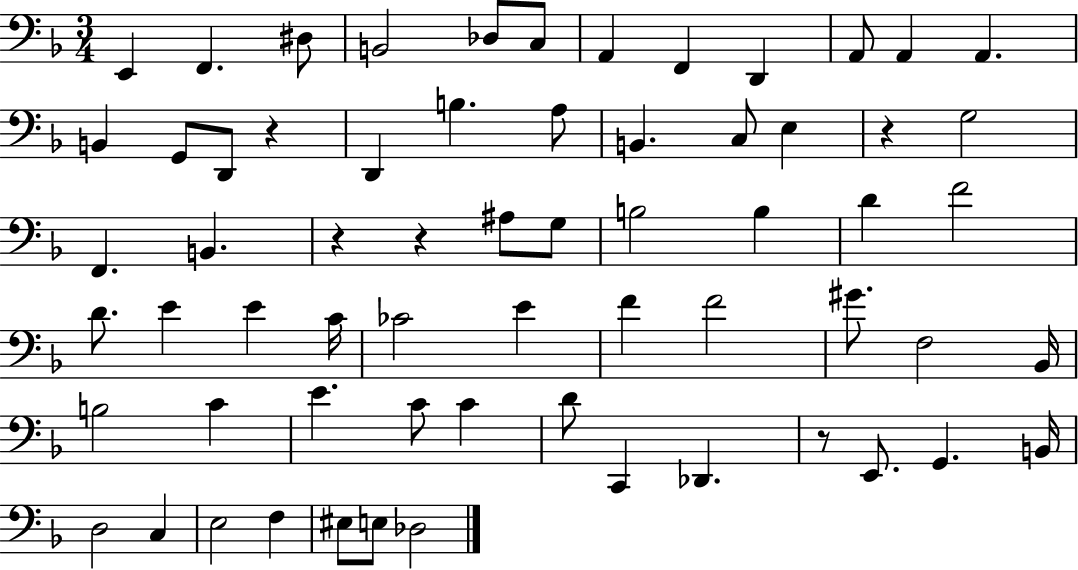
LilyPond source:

{
  \clef bass
  \numericTimeSignature
  \time 3/4
  \key f \major
  e,4 f,4. dis8 | b,2 des8 c8 | a,4 f,4 d,4 | a,8 a,4 a,4. | \break b,4 g,8 d,8 r4 | d,4 b4. a8 | b,4. c8 e4 | r4 g2 | \break f,4. b,4. | r4 r4 ais8 g8 | b2 b4 | d'4 f'2 | \break d'8. e'4 e'4 c'16 | ces'2 e'4 | f'4 f'2 | gis'8. f2 bes,16 | \break b2 c'4 | e'4. c'8 c'4 | d'8 c,4 des,4. | r8 e,8. g,4. b,16 | \break d2 c4 | e2 f4 | eis8 e8 des2 | \bar "|."
}